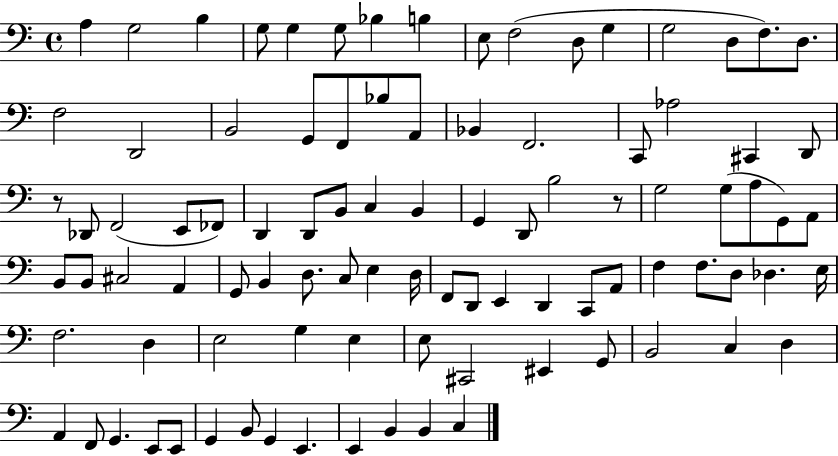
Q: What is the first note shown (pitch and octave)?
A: A3